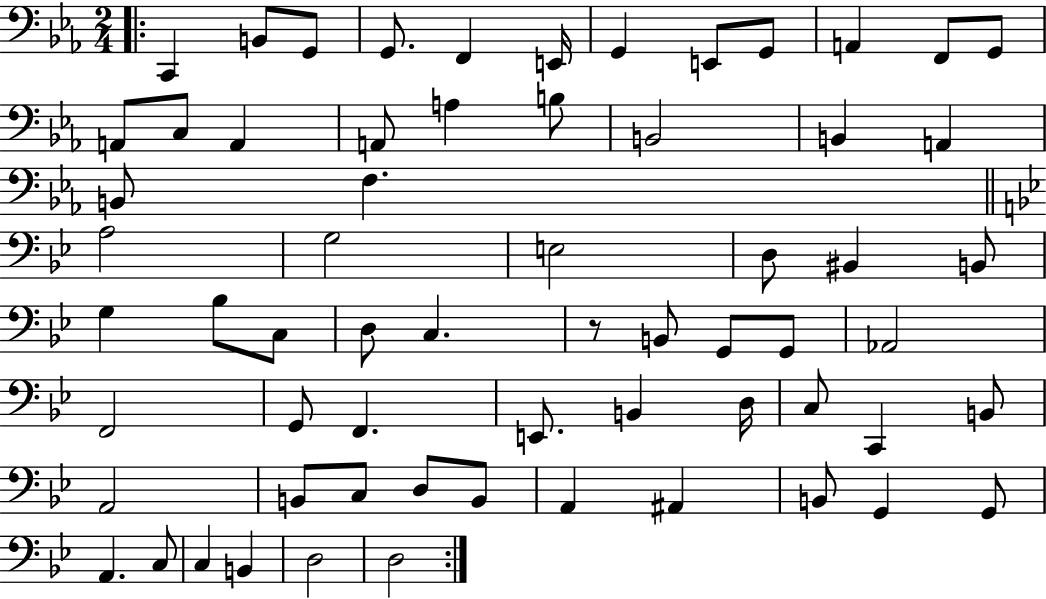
{
  \clef bass
  \numericTimeSignature
  \time 2/4
  \key ees \major
  \repeat volta 2 { \bar ".|:" c,4 b,8 g,8 | g,8. f,4 e,16 | g,4 e,8 g,8 | a,4 f,8 g,8 | \break a,8 c8 a,4 | a,8 a4 b8 | b,2 | b,4 a,4 | \break b,8 f4. | \bar "||" \break \key bes \major a2 | g2 | e2 | d8 bis,4 b,8 | \break g4 bes8 c8 | d8 c4. | r8 b,8 g,8 g,8 | aes,2 | \break f,2 | g,8 f,4. | e,8. b,4 d16 | c8 c,4 b,8 | \break a,2 | b,8 c8 d8 b,8 | a,4 ais,4 | b,8 g,4 g,8 | \break a,4. c8 | c4 b,4 | d2 | d2 | \break }
}